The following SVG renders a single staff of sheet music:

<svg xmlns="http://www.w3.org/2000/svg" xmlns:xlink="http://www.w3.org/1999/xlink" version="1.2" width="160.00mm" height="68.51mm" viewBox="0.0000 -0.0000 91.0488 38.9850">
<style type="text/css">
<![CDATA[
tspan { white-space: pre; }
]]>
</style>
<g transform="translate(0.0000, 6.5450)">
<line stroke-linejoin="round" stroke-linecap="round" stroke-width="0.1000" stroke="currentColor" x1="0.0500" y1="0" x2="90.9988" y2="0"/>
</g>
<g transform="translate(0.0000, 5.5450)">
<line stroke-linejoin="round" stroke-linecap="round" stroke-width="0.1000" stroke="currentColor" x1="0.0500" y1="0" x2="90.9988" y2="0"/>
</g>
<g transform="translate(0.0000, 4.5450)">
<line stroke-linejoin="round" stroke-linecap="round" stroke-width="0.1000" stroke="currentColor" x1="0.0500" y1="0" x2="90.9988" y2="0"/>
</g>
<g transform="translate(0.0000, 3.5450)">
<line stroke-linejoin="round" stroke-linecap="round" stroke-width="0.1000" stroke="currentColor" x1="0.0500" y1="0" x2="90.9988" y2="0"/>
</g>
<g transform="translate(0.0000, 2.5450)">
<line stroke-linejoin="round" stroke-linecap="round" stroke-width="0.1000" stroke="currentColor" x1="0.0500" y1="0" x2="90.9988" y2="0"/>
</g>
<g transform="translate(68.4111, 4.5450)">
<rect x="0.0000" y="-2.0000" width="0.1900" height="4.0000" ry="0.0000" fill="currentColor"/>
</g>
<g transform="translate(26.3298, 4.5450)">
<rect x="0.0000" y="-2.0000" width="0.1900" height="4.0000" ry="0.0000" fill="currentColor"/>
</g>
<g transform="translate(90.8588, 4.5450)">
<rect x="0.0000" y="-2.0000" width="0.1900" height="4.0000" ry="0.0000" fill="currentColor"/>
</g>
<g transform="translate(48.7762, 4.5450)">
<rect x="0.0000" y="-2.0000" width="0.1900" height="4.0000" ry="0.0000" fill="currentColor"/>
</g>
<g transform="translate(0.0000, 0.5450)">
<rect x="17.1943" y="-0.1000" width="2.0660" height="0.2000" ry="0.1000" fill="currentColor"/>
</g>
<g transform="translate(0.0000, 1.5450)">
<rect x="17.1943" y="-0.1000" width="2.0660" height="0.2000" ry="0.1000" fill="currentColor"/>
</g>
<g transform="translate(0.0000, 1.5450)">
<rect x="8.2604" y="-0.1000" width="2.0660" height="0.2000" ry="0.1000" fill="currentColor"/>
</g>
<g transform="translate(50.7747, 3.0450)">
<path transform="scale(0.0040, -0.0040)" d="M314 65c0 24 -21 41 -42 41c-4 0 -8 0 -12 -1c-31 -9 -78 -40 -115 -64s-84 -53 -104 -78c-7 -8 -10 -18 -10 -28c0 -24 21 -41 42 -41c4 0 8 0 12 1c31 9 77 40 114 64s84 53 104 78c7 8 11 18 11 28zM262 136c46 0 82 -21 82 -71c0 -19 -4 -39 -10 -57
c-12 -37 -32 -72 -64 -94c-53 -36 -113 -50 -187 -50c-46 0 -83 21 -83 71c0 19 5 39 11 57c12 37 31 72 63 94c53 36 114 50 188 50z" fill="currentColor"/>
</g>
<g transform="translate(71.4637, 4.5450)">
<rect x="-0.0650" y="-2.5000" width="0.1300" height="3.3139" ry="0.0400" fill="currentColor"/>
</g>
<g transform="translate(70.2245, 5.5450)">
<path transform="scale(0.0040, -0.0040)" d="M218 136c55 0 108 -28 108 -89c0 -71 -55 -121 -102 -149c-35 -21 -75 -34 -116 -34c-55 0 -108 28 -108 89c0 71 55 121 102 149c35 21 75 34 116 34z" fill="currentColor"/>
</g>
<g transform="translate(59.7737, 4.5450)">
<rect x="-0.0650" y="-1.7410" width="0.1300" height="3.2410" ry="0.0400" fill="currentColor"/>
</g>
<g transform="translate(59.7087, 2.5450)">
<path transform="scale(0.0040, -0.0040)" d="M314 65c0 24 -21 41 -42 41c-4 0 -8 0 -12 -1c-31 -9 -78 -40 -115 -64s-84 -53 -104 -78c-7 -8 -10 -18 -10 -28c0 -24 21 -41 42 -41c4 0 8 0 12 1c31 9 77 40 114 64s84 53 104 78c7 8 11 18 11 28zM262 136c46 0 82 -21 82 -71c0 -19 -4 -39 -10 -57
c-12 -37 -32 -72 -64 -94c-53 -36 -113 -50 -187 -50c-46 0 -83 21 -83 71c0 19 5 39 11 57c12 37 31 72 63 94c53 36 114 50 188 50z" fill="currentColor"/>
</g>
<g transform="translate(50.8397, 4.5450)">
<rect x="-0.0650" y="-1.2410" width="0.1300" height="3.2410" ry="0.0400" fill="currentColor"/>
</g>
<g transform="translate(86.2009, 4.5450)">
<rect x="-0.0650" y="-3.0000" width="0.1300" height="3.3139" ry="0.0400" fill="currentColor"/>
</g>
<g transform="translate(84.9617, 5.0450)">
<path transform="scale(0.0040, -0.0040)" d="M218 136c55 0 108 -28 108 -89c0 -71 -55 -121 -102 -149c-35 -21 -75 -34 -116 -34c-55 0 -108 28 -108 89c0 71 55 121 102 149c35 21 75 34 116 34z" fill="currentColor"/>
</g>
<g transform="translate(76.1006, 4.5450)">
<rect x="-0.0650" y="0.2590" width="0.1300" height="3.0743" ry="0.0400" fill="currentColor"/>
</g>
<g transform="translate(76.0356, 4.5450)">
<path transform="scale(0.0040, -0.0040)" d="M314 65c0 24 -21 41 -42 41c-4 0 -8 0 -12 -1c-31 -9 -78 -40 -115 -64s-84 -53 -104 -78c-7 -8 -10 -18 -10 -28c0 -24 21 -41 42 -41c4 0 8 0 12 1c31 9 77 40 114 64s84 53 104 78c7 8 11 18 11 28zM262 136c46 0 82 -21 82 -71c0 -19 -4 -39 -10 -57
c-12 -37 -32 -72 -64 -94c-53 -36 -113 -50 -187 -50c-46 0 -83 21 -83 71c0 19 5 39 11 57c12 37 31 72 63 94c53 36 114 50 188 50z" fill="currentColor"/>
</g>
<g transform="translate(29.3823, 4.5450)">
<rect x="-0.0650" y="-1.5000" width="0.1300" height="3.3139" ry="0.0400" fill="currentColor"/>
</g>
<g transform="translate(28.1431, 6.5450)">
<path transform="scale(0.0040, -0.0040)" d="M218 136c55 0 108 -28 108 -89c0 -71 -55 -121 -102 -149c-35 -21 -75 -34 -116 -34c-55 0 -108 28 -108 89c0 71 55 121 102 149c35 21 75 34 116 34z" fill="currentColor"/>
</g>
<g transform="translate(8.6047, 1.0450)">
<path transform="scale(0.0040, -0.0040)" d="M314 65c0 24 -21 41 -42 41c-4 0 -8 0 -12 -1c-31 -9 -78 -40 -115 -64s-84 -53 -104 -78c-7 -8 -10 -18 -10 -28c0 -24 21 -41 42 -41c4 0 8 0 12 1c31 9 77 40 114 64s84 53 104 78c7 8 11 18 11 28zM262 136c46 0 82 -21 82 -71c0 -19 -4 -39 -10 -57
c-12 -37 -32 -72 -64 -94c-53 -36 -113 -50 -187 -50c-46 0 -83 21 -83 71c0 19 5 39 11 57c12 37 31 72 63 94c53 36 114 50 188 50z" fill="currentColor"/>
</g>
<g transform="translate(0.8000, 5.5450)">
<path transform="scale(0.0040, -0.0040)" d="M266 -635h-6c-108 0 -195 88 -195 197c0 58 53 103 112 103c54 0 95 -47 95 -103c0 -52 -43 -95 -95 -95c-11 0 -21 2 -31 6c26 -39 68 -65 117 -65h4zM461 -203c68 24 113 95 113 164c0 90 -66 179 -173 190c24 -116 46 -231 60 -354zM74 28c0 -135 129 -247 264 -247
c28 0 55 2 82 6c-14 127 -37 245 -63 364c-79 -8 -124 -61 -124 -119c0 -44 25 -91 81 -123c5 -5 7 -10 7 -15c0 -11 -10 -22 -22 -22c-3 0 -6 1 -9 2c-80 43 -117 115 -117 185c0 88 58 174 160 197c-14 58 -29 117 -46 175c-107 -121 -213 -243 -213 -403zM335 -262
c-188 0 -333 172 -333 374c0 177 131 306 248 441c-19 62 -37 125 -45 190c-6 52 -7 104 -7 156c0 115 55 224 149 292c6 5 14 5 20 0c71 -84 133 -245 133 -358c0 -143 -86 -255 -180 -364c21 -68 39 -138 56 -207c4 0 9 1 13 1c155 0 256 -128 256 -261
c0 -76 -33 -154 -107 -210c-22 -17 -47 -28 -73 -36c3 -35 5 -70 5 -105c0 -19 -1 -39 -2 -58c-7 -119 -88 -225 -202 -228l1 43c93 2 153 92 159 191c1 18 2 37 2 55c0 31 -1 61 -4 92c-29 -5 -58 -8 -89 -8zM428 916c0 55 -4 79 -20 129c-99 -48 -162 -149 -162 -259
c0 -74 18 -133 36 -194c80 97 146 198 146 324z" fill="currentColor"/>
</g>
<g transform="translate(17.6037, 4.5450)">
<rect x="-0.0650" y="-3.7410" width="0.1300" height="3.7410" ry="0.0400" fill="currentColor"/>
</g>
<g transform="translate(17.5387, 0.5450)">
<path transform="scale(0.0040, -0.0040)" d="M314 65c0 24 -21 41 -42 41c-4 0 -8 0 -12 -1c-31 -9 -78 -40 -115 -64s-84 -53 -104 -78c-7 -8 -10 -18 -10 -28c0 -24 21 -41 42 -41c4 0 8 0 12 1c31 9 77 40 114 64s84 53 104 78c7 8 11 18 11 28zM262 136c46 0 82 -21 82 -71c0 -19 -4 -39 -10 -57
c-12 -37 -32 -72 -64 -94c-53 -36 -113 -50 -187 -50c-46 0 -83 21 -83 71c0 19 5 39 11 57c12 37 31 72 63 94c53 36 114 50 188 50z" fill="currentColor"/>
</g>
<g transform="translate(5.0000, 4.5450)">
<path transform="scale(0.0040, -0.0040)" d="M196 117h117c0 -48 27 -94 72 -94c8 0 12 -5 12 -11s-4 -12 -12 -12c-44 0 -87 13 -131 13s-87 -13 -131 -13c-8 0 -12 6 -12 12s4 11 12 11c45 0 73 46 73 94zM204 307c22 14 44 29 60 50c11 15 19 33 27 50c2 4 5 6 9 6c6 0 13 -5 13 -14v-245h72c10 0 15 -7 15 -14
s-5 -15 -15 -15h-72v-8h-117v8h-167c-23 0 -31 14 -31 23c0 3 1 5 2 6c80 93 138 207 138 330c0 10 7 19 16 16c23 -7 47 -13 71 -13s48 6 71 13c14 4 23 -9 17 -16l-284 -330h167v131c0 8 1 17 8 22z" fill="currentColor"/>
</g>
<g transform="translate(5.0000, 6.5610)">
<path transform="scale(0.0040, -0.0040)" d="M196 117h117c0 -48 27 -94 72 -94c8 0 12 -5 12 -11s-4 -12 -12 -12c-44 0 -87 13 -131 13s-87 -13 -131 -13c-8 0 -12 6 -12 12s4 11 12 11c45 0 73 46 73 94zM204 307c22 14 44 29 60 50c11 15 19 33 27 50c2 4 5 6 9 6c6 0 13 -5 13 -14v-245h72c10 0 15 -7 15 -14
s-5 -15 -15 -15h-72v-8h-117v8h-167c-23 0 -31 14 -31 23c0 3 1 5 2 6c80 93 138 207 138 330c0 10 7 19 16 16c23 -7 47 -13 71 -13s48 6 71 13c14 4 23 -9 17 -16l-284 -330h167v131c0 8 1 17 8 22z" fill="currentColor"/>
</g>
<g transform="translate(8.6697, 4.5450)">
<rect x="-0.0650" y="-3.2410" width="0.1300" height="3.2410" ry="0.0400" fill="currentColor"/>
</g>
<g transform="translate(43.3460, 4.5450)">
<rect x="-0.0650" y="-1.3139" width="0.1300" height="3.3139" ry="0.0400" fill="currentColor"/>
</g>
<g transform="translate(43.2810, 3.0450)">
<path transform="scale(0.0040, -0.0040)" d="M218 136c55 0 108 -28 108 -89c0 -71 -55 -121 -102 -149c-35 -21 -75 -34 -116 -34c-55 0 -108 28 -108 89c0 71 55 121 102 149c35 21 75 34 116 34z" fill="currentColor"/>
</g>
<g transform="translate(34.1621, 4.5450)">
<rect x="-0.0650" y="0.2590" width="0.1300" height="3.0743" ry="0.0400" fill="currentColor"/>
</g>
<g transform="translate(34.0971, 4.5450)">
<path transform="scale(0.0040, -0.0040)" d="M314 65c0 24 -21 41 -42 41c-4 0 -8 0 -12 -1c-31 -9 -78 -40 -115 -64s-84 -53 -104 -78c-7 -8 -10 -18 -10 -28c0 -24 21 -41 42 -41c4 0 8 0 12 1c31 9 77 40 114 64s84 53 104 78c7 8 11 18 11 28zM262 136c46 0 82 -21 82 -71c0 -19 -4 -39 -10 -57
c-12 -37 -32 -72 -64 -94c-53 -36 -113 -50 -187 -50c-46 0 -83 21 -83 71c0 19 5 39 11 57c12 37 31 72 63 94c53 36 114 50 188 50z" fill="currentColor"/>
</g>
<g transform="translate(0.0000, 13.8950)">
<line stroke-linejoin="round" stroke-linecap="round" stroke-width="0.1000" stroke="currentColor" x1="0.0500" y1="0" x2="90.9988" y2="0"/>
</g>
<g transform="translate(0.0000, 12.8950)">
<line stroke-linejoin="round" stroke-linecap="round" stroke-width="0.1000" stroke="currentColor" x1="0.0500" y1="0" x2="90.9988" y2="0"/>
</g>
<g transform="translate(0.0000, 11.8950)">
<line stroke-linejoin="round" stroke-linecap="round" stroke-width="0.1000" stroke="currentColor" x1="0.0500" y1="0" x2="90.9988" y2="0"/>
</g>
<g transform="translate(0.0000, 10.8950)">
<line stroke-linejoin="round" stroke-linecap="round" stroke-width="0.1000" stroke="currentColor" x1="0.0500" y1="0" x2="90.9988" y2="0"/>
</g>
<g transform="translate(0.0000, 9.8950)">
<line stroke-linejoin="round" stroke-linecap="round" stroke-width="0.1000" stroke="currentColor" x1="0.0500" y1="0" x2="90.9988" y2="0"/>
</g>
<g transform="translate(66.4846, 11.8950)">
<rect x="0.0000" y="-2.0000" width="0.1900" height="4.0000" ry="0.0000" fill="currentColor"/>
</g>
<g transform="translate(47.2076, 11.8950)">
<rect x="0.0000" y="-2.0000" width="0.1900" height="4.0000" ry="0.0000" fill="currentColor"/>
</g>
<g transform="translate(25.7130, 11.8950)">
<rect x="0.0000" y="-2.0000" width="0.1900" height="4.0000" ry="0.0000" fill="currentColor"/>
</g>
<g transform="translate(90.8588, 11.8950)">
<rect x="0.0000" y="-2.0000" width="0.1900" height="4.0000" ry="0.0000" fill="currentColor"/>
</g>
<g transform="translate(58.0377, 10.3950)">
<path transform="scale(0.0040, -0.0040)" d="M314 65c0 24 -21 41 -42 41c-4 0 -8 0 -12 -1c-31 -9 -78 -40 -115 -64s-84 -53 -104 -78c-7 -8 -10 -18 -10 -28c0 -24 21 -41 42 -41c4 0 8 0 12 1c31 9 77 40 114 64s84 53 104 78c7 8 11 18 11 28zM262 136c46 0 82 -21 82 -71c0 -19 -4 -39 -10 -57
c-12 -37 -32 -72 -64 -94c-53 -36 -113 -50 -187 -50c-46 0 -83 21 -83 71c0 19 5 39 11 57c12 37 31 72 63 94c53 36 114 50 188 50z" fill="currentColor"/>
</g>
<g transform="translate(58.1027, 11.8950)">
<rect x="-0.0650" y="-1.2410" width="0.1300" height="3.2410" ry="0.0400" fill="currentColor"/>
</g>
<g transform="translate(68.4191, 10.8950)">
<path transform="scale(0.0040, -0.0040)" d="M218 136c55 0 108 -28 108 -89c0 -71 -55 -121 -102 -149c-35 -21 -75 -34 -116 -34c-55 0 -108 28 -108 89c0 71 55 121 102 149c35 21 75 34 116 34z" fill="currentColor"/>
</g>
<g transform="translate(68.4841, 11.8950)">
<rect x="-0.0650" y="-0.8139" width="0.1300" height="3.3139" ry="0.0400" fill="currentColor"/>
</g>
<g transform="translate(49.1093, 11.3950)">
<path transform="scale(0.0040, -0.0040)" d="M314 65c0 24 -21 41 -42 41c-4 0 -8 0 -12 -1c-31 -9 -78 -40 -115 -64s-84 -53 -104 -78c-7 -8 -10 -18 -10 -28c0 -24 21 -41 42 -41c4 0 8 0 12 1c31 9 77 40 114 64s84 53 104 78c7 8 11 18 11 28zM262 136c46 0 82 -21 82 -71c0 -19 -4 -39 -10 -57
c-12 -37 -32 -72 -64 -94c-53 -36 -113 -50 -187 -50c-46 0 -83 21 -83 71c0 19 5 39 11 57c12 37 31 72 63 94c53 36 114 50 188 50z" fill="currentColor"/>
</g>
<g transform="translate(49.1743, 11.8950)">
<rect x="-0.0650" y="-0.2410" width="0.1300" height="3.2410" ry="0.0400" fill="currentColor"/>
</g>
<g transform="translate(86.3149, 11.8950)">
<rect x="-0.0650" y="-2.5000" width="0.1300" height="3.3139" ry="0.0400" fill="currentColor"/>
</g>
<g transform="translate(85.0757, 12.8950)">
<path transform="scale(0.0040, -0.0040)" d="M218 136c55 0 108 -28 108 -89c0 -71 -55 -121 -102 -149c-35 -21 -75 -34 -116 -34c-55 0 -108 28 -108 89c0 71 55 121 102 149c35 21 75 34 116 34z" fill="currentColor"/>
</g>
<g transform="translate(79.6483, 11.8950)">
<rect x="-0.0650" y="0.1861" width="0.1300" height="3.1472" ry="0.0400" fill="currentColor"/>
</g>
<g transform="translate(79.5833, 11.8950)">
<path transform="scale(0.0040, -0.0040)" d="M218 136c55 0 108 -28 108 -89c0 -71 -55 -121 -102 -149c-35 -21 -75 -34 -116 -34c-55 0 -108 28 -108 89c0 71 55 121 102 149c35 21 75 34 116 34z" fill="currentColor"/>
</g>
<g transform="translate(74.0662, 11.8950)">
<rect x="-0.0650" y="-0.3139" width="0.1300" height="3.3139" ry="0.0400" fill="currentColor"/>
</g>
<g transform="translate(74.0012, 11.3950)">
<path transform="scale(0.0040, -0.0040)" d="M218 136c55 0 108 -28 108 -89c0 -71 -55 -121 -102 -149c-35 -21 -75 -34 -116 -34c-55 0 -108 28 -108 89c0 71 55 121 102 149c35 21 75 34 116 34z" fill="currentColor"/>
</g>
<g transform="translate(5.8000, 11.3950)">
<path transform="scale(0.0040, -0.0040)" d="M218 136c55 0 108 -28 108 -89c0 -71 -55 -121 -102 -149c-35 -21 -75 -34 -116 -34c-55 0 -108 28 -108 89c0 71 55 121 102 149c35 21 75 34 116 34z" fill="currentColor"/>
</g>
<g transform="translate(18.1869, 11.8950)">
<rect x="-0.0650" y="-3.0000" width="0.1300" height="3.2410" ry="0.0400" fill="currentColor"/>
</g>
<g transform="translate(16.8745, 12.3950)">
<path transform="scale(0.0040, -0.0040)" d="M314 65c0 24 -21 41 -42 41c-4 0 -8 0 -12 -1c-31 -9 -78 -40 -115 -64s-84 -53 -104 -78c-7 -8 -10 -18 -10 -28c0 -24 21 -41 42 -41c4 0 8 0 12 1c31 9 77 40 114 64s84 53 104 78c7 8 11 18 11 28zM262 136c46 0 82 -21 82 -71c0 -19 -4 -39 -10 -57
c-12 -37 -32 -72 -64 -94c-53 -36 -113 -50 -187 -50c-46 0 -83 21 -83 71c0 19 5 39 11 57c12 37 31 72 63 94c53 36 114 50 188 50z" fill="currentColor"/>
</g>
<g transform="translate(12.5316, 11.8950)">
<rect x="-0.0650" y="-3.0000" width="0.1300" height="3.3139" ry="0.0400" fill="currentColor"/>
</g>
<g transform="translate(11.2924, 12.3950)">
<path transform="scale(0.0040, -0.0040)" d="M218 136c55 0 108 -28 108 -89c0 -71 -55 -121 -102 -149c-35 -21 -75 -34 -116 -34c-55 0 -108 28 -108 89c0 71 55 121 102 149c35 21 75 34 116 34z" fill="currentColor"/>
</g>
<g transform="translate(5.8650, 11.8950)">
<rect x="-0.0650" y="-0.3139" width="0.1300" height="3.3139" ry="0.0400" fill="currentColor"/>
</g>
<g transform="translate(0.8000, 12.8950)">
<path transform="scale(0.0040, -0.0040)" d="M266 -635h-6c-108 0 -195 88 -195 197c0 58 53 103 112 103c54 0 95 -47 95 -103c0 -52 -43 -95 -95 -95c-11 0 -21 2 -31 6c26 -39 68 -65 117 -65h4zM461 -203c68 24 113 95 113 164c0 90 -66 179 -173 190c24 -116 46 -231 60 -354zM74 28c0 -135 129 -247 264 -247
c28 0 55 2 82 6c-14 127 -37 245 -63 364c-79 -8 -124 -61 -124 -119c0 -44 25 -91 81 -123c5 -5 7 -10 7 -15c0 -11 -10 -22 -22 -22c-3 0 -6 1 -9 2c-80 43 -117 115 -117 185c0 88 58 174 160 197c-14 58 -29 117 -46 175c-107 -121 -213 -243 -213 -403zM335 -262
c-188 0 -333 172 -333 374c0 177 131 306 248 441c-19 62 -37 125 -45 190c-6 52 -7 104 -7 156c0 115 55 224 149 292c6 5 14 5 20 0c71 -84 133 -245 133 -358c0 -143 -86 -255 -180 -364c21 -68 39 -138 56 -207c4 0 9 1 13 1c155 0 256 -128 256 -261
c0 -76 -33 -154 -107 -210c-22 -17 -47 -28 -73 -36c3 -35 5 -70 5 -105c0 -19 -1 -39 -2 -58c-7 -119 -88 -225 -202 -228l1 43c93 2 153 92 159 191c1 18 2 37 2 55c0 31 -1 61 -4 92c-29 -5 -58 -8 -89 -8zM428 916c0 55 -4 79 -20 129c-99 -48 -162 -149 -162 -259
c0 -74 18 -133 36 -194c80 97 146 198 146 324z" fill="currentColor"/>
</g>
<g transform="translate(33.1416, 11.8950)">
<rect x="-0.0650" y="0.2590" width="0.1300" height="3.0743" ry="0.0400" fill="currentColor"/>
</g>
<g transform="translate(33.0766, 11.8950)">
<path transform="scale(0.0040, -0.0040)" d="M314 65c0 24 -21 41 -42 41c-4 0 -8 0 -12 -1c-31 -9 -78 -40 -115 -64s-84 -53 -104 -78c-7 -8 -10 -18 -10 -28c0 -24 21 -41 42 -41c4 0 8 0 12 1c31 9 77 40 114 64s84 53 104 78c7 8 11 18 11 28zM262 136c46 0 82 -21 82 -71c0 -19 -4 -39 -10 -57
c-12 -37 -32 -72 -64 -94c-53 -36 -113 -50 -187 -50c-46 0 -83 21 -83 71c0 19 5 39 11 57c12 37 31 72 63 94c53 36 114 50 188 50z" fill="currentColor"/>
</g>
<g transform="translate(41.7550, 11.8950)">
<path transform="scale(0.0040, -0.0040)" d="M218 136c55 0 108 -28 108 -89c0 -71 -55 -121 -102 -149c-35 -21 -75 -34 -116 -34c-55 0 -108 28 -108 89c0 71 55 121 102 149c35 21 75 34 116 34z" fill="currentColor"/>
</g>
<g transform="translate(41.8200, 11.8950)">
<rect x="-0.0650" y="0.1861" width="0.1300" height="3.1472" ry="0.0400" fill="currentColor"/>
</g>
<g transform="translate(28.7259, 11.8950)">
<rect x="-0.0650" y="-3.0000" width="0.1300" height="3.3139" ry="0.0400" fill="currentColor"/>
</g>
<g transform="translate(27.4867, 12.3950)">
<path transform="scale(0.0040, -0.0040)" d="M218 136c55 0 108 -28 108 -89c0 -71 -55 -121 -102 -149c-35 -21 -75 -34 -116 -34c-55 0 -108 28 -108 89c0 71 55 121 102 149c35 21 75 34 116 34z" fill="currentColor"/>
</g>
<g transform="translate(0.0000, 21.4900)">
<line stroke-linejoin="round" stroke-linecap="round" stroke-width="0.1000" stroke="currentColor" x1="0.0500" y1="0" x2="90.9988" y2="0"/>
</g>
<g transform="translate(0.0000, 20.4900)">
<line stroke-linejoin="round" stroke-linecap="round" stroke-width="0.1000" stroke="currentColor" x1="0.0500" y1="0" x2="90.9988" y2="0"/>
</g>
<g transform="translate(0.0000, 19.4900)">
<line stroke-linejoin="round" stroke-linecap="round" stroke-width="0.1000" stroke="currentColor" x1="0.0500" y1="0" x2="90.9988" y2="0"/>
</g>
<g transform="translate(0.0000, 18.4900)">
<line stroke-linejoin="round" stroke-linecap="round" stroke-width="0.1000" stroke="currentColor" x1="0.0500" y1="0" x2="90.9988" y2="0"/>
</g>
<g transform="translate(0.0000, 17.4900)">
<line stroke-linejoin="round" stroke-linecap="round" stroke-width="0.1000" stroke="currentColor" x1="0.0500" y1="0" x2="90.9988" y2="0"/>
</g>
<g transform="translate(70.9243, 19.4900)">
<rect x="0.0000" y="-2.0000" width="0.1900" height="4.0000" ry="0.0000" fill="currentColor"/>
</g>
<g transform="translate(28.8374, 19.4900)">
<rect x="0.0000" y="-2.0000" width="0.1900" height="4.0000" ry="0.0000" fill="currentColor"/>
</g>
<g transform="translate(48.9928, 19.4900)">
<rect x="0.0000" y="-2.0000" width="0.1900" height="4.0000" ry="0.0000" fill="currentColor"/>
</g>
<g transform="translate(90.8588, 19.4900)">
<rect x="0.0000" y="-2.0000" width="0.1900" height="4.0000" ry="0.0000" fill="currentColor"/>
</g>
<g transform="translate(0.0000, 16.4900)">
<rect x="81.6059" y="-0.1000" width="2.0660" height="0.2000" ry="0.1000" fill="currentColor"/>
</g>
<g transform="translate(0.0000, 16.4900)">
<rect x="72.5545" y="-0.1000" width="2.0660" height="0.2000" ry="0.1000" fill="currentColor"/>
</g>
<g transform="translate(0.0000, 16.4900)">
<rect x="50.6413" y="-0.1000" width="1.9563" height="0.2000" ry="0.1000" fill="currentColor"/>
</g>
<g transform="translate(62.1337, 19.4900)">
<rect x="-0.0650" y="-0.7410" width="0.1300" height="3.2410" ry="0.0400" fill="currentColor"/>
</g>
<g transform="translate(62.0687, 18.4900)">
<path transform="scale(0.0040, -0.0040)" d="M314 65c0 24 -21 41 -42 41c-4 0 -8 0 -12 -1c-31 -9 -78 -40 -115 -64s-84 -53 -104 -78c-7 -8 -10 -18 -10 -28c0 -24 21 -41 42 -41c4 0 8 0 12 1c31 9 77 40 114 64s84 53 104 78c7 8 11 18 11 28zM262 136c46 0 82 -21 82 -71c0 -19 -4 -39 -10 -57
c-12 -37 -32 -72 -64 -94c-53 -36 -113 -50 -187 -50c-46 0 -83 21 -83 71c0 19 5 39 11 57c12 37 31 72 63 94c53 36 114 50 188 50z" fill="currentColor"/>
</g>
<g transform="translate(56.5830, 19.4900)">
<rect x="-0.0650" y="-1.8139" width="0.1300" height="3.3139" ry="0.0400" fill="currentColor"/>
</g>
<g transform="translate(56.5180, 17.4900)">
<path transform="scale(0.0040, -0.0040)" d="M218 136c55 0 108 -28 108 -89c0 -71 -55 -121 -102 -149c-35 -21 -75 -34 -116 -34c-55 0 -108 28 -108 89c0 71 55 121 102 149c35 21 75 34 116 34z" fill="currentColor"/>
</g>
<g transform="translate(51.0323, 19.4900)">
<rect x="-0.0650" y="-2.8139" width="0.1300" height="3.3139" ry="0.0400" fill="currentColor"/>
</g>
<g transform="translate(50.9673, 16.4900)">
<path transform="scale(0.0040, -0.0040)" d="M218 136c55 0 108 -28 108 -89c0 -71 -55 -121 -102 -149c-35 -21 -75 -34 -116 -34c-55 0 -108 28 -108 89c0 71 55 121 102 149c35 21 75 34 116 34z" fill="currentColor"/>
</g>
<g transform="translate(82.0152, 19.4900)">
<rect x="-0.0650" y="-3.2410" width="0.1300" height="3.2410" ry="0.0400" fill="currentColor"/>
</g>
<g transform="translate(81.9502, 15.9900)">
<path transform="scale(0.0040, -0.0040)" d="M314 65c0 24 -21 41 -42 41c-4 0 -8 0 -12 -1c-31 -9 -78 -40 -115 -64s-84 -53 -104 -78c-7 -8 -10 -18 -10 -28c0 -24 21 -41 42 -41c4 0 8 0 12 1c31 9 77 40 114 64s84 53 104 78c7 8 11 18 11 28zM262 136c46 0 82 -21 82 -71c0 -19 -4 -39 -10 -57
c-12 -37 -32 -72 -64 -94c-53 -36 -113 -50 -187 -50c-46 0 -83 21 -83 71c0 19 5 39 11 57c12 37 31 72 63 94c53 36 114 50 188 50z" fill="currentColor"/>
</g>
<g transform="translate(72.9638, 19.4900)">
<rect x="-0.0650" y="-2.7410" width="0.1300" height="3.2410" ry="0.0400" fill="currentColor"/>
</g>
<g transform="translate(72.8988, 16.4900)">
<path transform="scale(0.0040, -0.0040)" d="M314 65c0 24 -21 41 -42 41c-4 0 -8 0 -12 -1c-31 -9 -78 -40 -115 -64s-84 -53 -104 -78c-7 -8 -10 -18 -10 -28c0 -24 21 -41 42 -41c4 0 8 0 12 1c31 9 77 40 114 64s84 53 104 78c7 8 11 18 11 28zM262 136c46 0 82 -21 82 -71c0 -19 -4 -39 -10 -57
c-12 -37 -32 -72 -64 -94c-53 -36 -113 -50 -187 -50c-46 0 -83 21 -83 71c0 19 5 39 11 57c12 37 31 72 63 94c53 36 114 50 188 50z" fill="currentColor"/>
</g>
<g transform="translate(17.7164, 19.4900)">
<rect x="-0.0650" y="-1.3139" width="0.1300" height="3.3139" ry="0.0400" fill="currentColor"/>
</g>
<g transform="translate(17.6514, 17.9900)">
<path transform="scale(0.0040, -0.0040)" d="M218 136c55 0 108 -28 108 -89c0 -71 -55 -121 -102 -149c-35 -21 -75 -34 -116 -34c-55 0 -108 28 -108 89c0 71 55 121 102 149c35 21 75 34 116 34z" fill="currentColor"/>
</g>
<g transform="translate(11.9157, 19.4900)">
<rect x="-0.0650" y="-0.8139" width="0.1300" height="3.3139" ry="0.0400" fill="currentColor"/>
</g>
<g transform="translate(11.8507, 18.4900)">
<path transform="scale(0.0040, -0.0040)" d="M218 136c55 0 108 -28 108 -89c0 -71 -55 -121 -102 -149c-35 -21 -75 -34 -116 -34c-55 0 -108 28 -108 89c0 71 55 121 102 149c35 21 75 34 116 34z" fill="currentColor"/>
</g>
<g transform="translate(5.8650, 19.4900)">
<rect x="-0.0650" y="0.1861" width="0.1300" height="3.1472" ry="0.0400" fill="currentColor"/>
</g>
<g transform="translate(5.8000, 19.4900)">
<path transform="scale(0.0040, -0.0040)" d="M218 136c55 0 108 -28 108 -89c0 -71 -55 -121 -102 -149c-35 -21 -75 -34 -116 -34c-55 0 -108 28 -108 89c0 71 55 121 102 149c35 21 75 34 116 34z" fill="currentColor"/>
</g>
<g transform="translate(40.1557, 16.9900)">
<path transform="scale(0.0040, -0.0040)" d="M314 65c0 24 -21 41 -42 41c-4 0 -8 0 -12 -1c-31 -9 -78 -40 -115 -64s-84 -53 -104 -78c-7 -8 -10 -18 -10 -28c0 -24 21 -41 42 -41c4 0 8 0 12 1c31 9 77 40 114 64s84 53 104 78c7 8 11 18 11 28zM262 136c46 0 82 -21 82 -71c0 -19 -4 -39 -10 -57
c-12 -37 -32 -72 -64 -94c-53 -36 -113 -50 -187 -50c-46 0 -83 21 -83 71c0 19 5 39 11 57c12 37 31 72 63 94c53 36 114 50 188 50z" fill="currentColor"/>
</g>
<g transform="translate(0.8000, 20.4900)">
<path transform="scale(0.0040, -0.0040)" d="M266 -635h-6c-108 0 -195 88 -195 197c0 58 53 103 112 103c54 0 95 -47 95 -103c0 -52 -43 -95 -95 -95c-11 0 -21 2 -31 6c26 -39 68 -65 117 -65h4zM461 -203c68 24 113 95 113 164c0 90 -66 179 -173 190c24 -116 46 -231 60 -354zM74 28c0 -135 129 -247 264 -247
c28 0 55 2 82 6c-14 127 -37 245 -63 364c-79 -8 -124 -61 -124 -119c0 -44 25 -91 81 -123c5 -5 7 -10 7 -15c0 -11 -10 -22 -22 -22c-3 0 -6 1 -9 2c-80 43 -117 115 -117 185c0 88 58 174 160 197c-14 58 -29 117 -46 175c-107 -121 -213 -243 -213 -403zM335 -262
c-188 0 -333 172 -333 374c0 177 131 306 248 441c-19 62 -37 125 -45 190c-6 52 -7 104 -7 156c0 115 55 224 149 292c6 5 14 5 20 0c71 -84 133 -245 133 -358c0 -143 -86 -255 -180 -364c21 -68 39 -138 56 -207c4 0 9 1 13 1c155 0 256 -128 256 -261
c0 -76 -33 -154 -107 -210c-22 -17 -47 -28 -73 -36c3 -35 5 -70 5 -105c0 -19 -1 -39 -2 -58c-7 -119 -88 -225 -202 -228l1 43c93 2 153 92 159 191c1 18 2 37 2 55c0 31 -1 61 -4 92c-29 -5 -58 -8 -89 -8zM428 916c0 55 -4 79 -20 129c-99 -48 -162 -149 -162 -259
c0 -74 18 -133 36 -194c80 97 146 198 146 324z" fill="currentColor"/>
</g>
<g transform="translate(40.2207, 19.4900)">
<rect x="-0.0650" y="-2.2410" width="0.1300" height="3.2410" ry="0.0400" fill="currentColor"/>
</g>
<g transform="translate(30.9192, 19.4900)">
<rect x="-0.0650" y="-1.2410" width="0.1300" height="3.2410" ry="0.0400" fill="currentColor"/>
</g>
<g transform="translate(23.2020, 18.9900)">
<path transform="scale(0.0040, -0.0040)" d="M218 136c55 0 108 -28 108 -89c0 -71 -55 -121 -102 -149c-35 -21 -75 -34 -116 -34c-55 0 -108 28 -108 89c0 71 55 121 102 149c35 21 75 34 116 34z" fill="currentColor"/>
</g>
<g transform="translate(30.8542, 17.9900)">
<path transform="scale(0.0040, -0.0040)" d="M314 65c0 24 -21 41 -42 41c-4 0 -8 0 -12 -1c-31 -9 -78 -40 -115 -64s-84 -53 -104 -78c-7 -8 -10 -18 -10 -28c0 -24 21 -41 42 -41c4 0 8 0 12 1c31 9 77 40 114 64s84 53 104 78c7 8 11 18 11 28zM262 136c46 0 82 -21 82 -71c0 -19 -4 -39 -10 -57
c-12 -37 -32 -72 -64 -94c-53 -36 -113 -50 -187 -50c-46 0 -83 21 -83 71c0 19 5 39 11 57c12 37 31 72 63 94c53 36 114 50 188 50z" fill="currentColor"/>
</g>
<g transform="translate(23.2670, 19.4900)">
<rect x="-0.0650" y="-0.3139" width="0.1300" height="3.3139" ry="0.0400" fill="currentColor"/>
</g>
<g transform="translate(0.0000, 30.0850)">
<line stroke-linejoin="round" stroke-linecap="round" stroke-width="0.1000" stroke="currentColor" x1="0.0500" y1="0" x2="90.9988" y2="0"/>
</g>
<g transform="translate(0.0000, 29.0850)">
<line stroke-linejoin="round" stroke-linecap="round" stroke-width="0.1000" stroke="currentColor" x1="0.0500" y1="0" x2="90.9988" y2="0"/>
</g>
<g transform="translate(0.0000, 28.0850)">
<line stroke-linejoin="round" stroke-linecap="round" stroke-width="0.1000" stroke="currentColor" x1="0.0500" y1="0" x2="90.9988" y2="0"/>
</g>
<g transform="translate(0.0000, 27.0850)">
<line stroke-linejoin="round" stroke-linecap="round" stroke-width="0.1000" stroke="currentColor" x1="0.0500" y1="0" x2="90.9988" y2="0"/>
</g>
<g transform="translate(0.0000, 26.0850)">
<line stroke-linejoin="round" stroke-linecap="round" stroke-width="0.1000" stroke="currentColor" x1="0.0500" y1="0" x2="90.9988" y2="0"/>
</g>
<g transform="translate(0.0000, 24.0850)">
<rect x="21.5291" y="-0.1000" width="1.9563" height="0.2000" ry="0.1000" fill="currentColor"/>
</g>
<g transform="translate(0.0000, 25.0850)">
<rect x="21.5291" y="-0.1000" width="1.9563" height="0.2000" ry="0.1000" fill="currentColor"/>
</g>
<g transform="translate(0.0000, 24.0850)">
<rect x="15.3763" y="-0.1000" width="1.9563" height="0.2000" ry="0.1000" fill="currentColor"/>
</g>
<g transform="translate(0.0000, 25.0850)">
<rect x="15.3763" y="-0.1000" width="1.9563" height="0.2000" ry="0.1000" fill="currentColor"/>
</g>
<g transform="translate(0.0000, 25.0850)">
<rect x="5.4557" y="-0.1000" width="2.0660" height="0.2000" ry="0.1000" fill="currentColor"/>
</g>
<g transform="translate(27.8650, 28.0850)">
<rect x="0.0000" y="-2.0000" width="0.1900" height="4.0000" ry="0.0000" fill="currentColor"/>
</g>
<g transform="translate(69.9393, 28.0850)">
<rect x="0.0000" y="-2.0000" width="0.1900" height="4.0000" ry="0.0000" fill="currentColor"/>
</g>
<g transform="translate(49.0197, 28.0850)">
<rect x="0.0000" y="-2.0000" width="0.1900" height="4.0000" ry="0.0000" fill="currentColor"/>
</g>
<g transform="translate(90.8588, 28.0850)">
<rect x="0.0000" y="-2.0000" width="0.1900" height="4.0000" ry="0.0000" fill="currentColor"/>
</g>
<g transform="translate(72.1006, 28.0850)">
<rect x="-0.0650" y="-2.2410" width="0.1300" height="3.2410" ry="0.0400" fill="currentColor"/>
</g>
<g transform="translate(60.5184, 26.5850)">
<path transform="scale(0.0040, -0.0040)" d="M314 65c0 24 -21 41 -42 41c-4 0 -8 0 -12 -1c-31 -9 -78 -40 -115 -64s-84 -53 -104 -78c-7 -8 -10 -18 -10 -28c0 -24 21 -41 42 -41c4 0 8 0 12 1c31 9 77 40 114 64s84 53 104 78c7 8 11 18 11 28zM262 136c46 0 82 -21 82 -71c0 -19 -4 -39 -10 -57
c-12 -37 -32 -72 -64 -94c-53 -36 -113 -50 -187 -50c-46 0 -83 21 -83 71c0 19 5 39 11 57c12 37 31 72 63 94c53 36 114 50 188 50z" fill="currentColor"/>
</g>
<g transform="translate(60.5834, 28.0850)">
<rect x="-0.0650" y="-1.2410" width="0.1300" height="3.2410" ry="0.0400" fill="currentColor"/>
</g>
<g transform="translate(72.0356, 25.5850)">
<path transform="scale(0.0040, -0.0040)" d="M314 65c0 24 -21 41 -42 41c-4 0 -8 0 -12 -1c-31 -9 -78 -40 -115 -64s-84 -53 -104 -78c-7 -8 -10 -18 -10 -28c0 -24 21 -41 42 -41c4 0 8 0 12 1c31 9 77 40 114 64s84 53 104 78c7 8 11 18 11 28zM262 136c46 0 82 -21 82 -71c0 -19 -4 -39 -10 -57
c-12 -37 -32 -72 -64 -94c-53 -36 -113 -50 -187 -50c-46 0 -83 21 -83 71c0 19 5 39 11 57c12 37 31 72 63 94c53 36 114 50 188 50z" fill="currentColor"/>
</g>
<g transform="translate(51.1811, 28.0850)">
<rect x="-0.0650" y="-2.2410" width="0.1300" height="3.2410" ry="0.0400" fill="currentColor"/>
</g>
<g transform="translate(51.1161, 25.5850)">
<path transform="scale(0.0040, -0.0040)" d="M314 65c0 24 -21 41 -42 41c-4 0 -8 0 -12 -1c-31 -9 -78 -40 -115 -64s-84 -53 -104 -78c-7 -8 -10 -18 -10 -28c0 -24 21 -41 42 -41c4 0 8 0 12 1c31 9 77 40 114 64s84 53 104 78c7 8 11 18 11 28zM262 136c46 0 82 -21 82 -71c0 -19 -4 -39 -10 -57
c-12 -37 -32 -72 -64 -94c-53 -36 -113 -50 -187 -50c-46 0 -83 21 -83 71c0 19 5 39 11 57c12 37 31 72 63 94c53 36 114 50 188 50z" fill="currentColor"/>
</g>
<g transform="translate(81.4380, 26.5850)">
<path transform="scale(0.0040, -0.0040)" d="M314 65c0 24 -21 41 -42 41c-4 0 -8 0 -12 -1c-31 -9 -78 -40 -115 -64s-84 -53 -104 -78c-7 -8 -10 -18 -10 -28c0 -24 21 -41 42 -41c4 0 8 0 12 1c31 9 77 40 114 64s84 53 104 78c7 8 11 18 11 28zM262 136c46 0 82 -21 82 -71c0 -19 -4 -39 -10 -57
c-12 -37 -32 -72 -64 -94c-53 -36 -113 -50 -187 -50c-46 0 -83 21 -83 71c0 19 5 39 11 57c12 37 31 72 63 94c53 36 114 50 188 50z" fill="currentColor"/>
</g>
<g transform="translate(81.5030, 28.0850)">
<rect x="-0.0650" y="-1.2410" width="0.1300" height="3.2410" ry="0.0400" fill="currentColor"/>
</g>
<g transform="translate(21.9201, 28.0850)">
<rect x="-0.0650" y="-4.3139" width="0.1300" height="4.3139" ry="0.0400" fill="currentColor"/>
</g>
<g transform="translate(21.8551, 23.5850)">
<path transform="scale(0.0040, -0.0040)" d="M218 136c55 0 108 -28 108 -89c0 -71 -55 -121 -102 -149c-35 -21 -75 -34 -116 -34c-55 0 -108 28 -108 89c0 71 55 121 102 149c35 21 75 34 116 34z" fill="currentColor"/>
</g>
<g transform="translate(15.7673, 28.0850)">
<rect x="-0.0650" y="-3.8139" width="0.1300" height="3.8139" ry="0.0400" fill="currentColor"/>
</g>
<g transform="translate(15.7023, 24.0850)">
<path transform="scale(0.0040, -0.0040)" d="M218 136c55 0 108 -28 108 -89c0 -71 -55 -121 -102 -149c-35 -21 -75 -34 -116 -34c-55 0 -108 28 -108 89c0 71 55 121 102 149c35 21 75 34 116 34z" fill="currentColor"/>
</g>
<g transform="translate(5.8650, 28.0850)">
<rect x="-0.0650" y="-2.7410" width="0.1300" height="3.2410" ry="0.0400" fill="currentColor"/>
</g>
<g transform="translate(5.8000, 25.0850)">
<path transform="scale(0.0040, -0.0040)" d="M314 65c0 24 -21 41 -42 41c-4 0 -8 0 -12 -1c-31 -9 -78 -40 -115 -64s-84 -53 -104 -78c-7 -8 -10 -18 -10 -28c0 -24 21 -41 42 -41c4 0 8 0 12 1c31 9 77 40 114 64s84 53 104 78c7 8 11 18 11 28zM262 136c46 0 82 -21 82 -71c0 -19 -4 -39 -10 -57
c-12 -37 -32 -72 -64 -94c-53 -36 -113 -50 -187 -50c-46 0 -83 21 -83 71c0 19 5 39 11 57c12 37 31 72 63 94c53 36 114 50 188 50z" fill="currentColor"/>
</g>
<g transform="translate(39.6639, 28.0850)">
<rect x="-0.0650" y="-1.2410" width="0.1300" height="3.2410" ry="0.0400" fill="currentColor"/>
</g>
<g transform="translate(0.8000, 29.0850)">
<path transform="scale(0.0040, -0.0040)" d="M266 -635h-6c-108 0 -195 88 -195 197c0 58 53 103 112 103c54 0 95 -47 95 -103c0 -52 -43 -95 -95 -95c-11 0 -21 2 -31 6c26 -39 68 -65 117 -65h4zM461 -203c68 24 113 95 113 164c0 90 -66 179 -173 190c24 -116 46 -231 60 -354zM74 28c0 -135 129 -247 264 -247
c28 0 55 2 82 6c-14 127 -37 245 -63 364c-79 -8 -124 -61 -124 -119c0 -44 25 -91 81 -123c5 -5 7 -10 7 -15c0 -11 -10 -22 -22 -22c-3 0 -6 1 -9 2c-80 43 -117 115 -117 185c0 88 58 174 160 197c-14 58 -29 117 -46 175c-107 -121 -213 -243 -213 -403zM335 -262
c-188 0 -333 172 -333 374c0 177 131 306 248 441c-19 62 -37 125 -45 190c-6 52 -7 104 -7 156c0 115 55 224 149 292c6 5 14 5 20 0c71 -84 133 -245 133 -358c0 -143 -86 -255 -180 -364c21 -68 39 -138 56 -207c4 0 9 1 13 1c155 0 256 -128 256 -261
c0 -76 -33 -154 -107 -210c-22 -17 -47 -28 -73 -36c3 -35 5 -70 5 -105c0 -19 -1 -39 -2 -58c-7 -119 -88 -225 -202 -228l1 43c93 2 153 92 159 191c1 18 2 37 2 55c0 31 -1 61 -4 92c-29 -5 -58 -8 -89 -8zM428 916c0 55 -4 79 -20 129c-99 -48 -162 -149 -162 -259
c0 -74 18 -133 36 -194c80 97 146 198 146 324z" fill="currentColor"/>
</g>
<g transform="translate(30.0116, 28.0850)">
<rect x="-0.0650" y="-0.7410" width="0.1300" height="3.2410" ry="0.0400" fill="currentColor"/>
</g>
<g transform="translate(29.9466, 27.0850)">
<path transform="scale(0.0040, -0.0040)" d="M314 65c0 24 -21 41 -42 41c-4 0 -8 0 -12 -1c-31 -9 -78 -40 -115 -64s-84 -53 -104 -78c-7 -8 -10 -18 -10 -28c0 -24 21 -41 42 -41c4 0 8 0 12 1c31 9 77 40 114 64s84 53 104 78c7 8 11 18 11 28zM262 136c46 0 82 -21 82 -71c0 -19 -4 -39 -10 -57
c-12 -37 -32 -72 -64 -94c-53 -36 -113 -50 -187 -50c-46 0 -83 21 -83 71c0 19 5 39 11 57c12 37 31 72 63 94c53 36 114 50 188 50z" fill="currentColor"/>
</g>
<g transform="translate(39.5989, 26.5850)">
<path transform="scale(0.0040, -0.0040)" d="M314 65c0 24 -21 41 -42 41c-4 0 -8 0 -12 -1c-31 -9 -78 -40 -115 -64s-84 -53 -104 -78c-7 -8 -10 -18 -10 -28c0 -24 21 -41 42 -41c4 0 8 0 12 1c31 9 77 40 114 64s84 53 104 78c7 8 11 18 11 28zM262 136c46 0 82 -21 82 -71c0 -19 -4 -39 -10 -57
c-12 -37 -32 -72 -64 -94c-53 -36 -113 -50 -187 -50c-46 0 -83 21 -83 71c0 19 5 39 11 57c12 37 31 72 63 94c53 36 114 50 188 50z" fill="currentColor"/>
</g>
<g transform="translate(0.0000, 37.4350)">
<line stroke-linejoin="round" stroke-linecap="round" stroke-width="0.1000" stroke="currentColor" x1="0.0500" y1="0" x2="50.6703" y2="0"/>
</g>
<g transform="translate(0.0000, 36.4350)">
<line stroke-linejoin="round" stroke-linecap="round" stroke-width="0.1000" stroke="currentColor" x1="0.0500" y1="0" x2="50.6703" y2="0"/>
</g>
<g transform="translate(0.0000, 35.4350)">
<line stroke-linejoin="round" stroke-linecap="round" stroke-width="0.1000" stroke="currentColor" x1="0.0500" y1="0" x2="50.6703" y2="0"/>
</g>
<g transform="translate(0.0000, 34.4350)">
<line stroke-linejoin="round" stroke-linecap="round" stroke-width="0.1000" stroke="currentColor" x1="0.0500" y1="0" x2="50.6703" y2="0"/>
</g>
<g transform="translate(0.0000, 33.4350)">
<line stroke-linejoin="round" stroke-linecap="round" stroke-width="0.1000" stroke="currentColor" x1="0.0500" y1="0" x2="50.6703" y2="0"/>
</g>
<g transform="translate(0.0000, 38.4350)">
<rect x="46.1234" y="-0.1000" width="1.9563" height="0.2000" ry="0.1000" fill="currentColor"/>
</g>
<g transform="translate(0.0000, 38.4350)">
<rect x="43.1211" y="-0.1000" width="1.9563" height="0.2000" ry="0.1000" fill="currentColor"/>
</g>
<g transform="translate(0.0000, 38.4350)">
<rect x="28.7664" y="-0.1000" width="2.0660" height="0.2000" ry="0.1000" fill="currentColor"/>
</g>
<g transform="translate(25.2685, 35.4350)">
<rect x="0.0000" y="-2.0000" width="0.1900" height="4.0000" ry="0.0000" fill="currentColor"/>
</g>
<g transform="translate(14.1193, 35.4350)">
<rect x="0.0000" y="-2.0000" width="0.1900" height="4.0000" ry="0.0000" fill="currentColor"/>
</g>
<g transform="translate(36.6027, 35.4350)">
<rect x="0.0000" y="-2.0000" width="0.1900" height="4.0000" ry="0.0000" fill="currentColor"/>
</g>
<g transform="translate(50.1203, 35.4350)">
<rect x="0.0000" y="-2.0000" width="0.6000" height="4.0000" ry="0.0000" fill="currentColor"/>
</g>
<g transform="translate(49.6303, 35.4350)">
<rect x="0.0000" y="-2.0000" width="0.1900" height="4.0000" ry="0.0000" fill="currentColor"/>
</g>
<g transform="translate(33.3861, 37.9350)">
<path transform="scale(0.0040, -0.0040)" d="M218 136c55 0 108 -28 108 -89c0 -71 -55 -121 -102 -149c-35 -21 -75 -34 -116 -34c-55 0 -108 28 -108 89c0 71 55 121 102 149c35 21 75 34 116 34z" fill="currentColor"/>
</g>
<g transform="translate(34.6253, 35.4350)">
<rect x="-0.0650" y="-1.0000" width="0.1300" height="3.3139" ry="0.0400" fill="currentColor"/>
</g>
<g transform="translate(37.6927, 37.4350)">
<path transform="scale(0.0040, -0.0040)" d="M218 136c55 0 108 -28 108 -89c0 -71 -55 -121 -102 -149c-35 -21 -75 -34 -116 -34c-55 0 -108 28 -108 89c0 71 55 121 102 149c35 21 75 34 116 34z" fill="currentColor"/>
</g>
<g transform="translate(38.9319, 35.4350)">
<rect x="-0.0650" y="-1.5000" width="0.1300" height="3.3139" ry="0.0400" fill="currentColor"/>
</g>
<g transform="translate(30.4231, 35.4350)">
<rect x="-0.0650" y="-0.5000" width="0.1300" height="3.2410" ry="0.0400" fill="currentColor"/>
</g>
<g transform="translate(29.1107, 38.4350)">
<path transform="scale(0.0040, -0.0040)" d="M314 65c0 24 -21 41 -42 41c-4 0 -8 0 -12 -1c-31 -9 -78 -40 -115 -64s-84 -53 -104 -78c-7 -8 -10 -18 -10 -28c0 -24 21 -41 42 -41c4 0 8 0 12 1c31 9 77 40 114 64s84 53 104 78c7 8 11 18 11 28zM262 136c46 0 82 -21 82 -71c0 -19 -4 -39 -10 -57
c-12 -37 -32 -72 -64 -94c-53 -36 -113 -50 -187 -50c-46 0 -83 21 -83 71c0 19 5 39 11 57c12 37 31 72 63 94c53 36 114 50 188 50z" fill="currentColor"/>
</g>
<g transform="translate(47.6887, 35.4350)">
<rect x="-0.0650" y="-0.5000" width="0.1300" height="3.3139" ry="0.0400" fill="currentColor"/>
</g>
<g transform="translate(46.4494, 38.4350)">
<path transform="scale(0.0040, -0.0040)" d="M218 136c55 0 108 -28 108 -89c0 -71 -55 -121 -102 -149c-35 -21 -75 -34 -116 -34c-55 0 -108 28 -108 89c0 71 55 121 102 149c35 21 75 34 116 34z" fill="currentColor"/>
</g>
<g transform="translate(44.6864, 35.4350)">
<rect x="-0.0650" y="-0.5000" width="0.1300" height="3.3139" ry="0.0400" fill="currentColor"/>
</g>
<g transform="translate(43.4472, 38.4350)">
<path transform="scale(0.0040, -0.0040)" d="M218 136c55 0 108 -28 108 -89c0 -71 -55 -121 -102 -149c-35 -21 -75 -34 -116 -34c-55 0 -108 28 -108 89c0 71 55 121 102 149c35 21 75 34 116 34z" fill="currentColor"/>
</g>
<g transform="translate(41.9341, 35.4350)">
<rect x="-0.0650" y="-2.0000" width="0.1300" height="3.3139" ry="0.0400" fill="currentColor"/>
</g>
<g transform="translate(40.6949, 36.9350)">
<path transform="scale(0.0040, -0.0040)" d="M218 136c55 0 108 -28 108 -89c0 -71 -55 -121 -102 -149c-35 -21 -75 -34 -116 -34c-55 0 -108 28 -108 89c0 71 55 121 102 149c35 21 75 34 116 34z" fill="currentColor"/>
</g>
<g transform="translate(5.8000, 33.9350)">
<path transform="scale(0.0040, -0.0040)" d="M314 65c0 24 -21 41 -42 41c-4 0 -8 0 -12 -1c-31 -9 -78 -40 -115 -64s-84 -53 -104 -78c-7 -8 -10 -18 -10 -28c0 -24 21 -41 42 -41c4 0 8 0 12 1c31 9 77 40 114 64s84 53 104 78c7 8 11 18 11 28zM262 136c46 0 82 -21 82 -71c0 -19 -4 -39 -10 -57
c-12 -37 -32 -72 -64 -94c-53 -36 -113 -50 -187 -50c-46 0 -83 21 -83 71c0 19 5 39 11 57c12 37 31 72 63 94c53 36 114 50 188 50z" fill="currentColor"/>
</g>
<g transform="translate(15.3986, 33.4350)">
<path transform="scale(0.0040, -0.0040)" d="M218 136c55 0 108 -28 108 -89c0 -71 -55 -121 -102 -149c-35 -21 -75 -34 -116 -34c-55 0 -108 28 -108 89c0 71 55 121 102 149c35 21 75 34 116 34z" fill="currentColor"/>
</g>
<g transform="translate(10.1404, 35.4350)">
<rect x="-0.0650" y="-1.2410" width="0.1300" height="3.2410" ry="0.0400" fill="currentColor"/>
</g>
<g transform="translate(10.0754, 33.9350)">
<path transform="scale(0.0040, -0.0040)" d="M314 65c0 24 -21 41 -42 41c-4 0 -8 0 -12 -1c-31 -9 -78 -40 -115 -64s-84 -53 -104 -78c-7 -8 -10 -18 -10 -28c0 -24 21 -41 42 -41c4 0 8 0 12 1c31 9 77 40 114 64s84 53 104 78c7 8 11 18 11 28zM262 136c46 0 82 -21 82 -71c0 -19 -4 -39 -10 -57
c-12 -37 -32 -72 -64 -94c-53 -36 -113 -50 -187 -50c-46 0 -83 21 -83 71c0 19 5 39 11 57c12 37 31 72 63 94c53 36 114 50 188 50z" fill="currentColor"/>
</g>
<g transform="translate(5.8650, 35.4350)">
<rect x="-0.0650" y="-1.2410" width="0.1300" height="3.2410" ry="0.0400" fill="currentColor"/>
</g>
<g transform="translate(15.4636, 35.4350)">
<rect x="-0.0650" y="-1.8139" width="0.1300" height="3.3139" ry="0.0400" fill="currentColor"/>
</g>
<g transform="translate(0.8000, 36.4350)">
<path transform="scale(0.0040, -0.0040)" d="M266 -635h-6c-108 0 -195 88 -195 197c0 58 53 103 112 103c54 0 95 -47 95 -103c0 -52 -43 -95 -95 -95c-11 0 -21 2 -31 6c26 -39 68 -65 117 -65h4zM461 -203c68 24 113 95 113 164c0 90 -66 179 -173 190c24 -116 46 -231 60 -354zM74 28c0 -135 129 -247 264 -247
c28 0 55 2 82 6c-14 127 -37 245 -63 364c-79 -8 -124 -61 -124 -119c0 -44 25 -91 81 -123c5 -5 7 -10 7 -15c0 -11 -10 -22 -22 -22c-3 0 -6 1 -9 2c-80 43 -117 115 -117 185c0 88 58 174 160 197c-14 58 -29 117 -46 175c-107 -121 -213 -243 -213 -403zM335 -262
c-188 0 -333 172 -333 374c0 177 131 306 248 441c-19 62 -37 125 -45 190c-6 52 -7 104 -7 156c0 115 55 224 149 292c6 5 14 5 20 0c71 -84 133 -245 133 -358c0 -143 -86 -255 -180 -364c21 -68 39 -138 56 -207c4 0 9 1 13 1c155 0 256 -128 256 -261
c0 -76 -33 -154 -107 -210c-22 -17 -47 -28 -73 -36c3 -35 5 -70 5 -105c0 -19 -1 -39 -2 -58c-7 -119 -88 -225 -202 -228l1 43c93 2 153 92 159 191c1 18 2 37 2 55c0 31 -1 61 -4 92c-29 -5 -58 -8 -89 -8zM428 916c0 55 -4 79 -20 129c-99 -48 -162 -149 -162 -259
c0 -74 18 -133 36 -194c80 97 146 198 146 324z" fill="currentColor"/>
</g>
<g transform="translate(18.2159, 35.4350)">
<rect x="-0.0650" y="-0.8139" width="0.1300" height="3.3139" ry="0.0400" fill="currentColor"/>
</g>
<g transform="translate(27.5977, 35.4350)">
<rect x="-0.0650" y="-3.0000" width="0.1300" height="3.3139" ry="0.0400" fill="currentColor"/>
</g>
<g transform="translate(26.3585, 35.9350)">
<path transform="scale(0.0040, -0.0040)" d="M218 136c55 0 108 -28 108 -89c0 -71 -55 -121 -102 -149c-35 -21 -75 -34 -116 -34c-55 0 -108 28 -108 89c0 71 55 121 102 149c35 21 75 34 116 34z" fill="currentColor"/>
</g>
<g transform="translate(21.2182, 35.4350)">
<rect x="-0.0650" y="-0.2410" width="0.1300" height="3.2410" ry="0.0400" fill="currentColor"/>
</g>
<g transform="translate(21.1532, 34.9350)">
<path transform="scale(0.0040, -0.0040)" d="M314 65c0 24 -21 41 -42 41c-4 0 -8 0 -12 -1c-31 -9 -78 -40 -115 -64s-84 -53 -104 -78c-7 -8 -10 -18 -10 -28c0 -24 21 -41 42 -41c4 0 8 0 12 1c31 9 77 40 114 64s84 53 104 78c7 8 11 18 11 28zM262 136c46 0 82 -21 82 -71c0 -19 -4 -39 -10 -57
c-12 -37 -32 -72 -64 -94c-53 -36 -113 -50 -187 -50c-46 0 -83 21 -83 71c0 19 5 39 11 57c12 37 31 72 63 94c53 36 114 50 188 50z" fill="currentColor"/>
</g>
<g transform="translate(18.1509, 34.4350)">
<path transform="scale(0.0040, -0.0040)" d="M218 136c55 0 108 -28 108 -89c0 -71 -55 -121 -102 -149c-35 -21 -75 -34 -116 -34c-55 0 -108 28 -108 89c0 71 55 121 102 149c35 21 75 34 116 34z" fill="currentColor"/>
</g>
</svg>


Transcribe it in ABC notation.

X:1
T:
M:4/4
L:1/8
K:C
b4 c'4 | E2 B4 e2 | e4 f4 | G2 B4 A2 |
c2 A2 A4 | A2 B4 B2 | c4 e4 | d2 c2 B2 G2 |
B2 d2 e2 c2 | e4 g4 | a2 f2 d4 | a4 b4 |
a4 c'2 d'2 | d4 e4 | g4 e4 | g4 e4 |
e4 e4 | f2 d2 c4 | A2 C4 D2 | E2 F2 C2 C2 |]